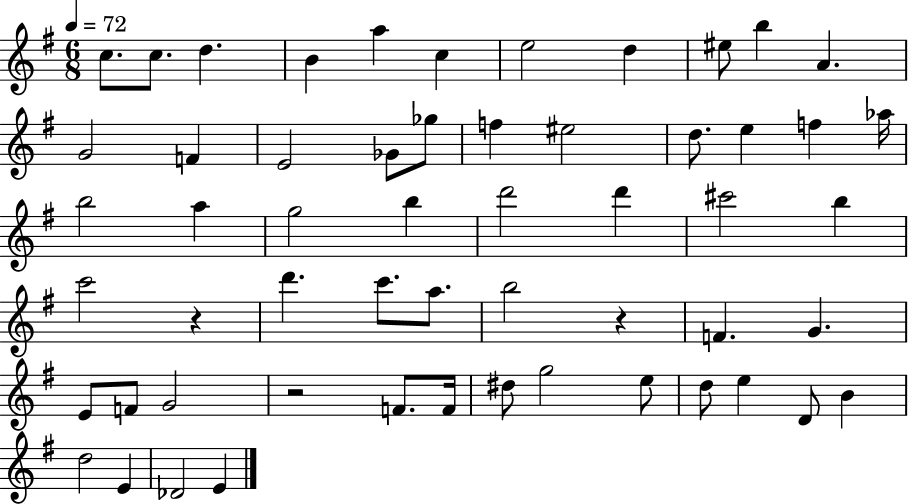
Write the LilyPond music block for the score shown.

{
  \clef treble
  \numericTimeSignature
  \time 6/8
  \key g \major
  \tempo 4 = 72
  c''8. c''8. d''4. | b'4 a''4 c''4 | e''2 d''4 | eis''8 b''4 a'4. | \break g'2 f'4 | e'2 ges'8 ges''8 | f''4 eis''2 | d''8. e''4 f''4 aes''16 | \break b''2 a''4 | g''2 b''4 | d'''2 d'''4 | cis'''2 b''4 | \break c'''2 r4 | d'''4. c'''8. a''8. | b''2 r4 | f'4. g'4. | \break e'8 f'8 g'2 | r2 f'8. f'16 | dis''8 g''2 e''8 | d''8 e''4 d'8 b'4 | \break d''2 e'4 | des'2 e'4 | \bar "|."
}